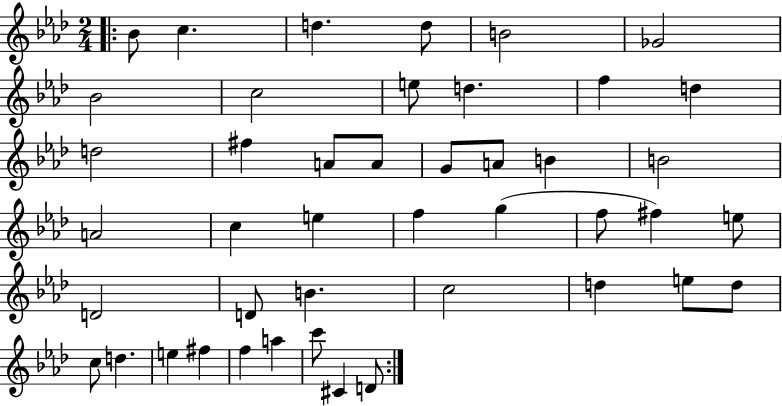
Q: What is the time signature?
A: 2/4